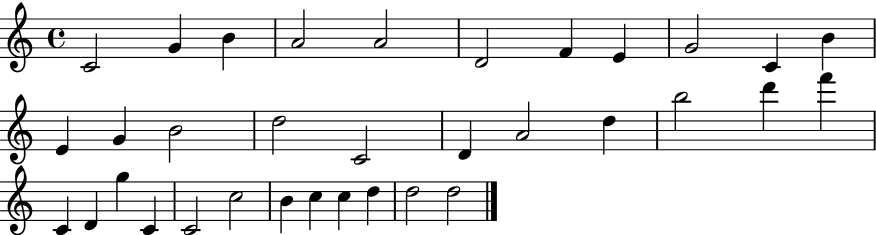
{
  \clef treble
  \time 4/4
  \defaultTimeSignature
  \key c \major
  c'2 g'4 b'4 | a'2 a'2 | d'2 f'4 e'4 | g'2 c'4 b'4 | \break e'4 g'4 b'2 | d''2 c'2 | d'4 a'2 d''4 | b''2 d'''4 f'''4 | \break c'4 d'4 g''4 c'4 | c'2 c''2 | b'4 c''4 c''4 d''4 | d''2 d''2 | \break \bar "|."
}